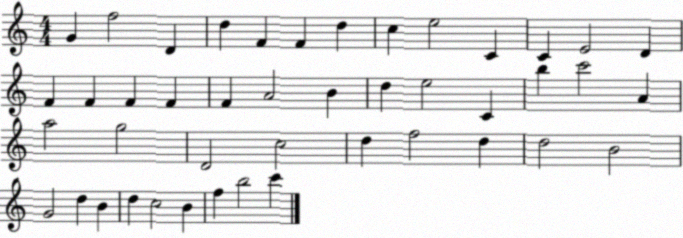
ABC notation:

X:1
T:
M:4/4
L:1/8
K:C
G2 f4 D2 | d2 F2 F2 d2 | c2 e4 C2 | C2 E4 D2 |
F2 F2 F2 F2 | F2 A4 B2 | d2 e4 C2 | b2 c'4 A2 |
a4 g4 | D4 c4 | d2 f4 d2 | d4 B4 |
G4 d2 B2 | d2 c4 B2 | f2 b4 c'2 |]